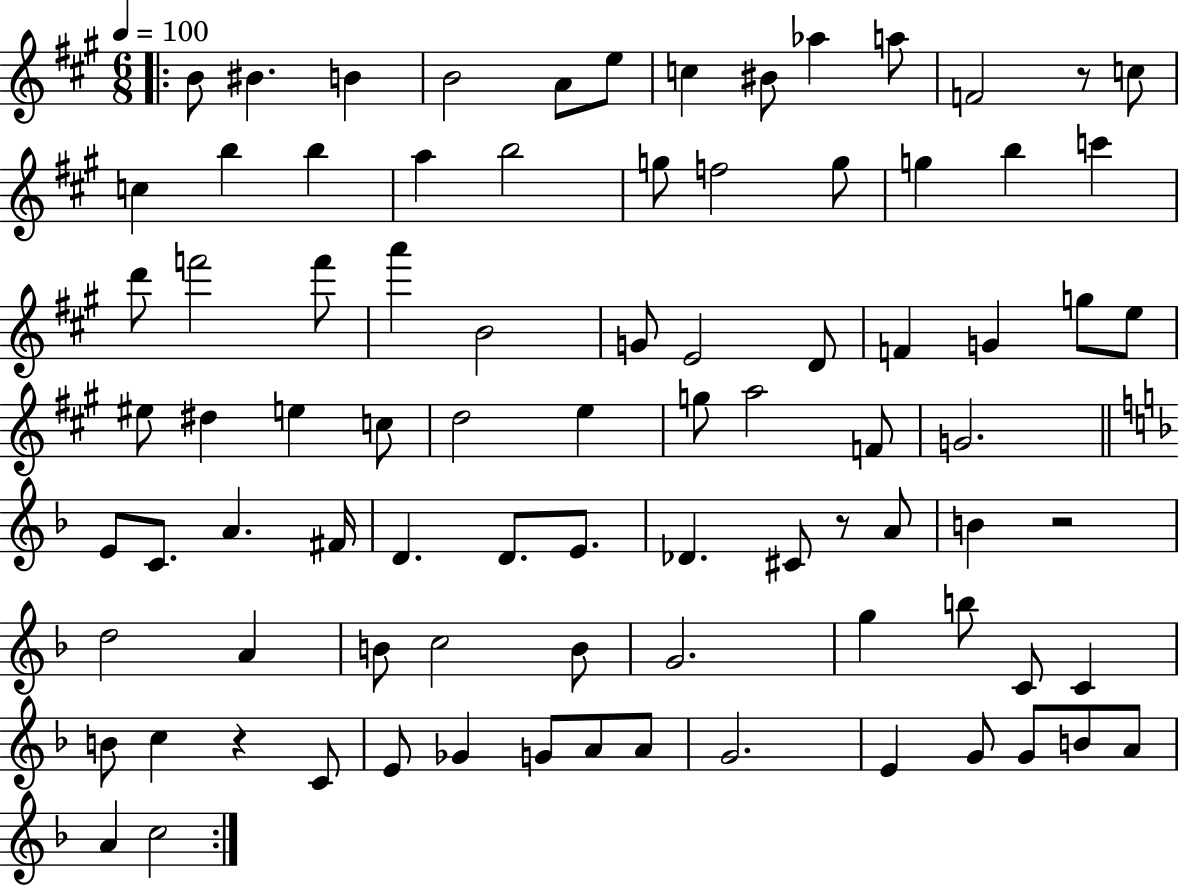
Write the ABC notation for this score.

X:1
T:
M:6/8
L:1/8
Q:1/4=100
K:A
|: B ^B3 =B2 | B4 A e | =c2 ^B _a2 =a | =F4 z =c |
=c2 b2 b2 | a2 b4 | =g =f4 =g | =g2 b2 =c'2 |
d' =f'4 =f' | a'2 B4 | =G E4 D | =F2 =G2 =g e |
^e ^d2 =e2 =c | d4 e2 | =g a4 =F | =G6 ||
K:F
E C3/2 A3 ^F/2 | D3 D3/2 E3/2 | _D3 ^C z A | =B2 z4 |
d4 A2 | =B c4 =B | G6 | g2 =b C C2 |
=B c2 z2 C | E _G2 =G A A | G6 | E2 G G =B A |
A2 c4 :|